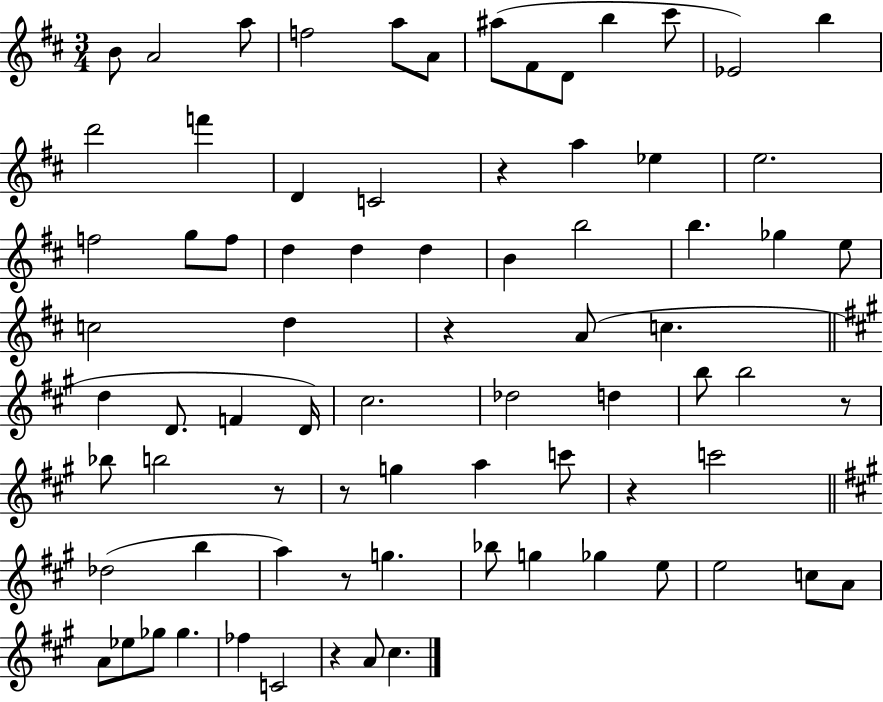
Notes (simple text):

B4/e A4/h A5/e F5/h A5/e A4/e A#5/e F#4/e D4/e B5/q C#6/e Eb4/h B5/q D6/h F6/q D4/q C4/h R/q A5/q Eb5/q E5/h. F5/h G5/e F5/e D5/q D5/q D5/q B4/q B5/h B5/q. Gb5/q E5/e C5/h D5/q R/q A4/e C5/q. D5/q D4/e. F4/q D4/s C#5/h. Db5/h D5/q B5/e B5/h R/e Bb5/e B5/h R/e R/e G5/q A5/q C6/e R/q C6/h Db5/h B5/q A5/q R/e G5/q. Bb5/e G5/q Gb5/q E5/e E5/h C5/e A4/e A4/e Eb5/e Gb5/e Gb5/q. Fb5/q C4/h R/q A4/e C#5/q.